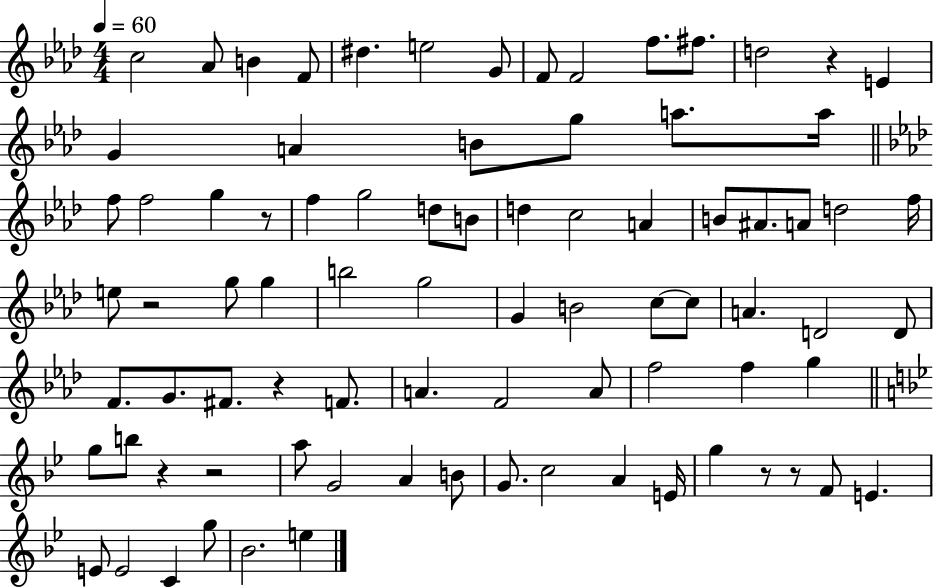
C5/h Ab4/e B4/q F4/e D#5/q. E5/h G4/e F4/e F4/h F5/e. F#5/e. D5/h R/q E4/q G4/q A4/q B4/e G5/e A5/e. A5/s F5/e F5/h G5/q R/e F5/q G5/h D5/e B4/e D5/q C5/h A4/q B4/e A#4/e. A4/e D5/h F5/s E5/e R/h G5/e G5/q B5/h G5/h G4/q B4/h C5/e C5/e A4/q. D4/h D4/e F4/e. G4/e. F#4/e. R/q F4/e. A4/q. F4/h A4/e F5/h F5/q G5/q G5/e B5/e R/q R/h A5/e G4/h A4/q B4/e G4/e. C5/h A4/q E4/s G5/q R/e R/e F4/e E4/q. E4/e E4/h C4/q G5/e Bb4/h. E5/q